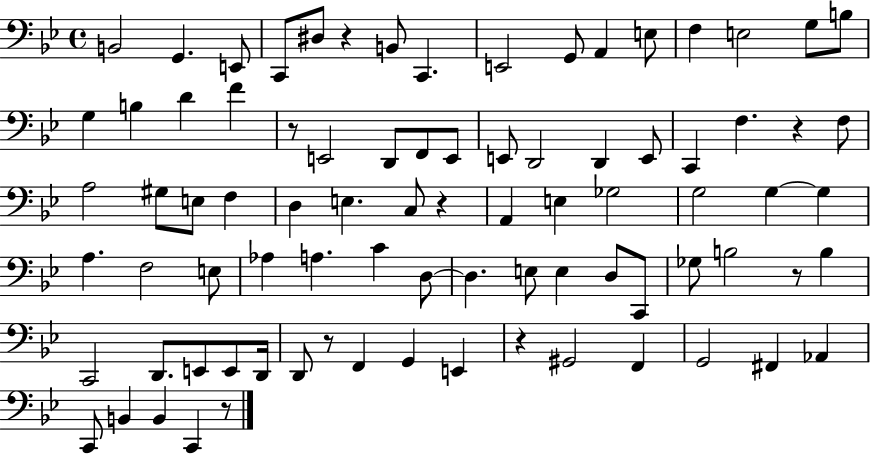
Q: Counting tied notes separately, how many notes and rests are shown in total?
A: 84